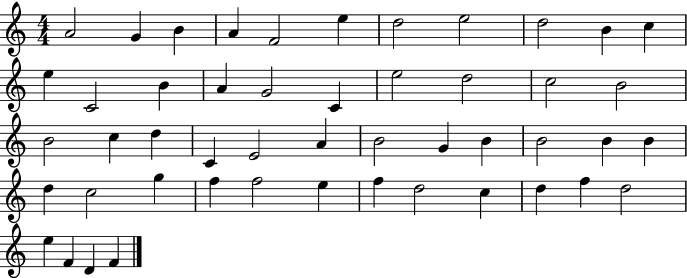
A4/h G4/q B4/q A4/q F4/h E5/q D5/h E5/h D5/h B4/q C5/q E5/q C4/h B4/q A4/q G4/h C4/q E5/h D5/h C5/h B4/h B4/h C5/q D5/q C4/q E4/h A4/q B4/h G4/q B4/q B4/h B4/q B4/q D5/q C5/h G5/q F5/q F5/h E5/q F5/q D5/h C5/q D5/q F5/q D5/h E5/q F4/q D4/q F4/q